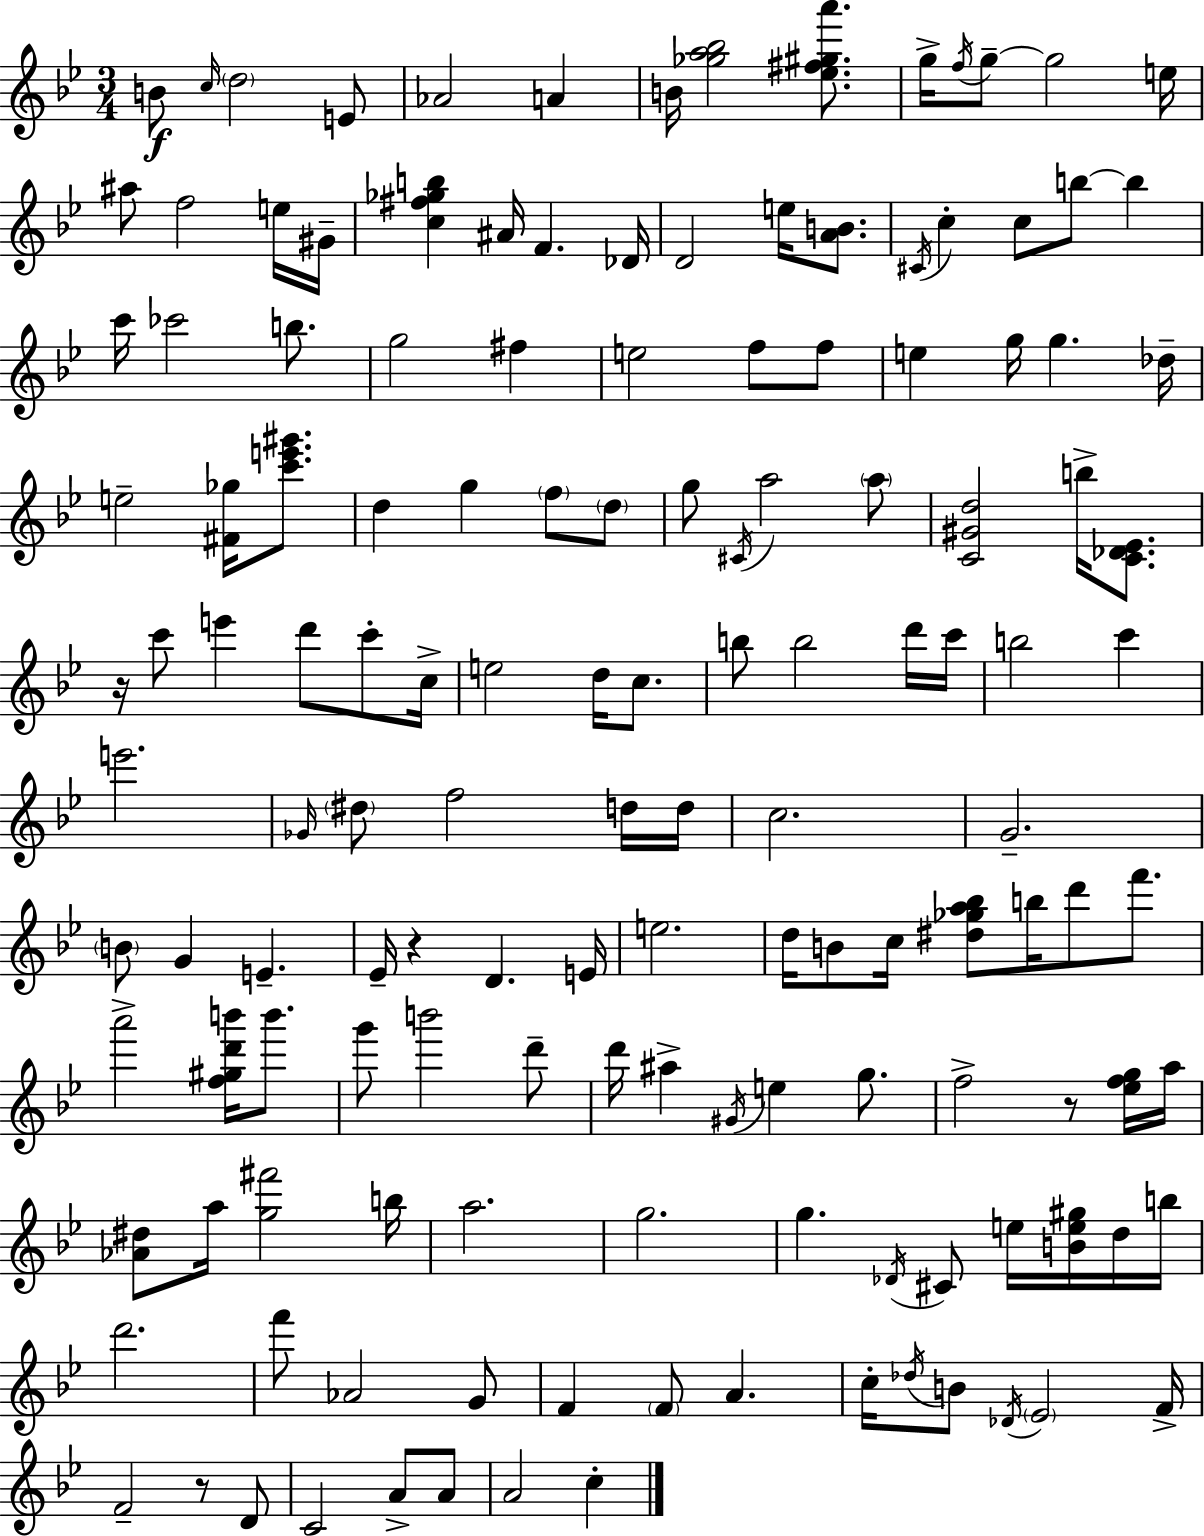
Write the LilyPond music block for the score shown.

{
  \clef treble
  \numericTimeSignature
  \time 3/4
  \key bes \major
  b'8\f \grace { c''16 } \parenthesize d''2 e'8 | aes'2 a'4 | b'16 <ges'' a'' bes''>2 <ees'' fis'' gis'' a'''>8. | g''16-> \acciaccatura { f''16 } g''8--~ g''2 e''16 | \break ais''8 f''2 e''16 gis'16-- | <c'' fis'' ges'' b''>4 ais'16 f'4. des'16 | d'2 e''16 <a' b'>8. | \acciaccatura { cis'16 } c''4-. c''8 b''8~ b''4 | \break c'''16 ces'''2 b''8. | g''2 fis''4 | e''2 f''8 f''8 | e''4 g''16 g''4. des''16-- | \break e''2-- <fis' ges''>16 <c''' e''' gis'''>8. | d''4 g''4 \parenthesize f''8 \parenthesize d''8 | g''8 \acciaccatura { cis'16 } a''2 \parenthesize a''8 | <c' gis' d''>2 b''16-> <c' des' ees'>8. | \break r16 c'''8 e'''4 d'''8 c'''8-. c''16-> | e''2 d''16 c''8. | b''8 b''2 d'''16 c'''16 | b''2 c'''4 | \break e'''2. | \grace { ges'16 } \parenthesize dis''8 f''2 d''16 d''16 | c''2. | g'2.-- | \break \parenthesize b'8 g'4 e'4.-- | ees'16-- r4 d'4. e'16 | e''2. | d''16 b'8 c''16 <dis'' ges'' a'' bes''>8 b''16 d'''8 f'''8. | \break a'''2-> <f'' gis'' d''' b'''>16 b'''8. | g'''8 b'''2 d'''8-- | d'''16 ais''4-> \acciaccatura { gis'16 } e''4 g''8. | f''2-> r8 <ees'' f'' g''>16 a''16 | \break <aes' dis''>8 a''16 <g'' fis'''>2 b''16 | a''2. | g''2. | g''4. \acciaccatura { des'16 } cis'8 e''16 <b' e'' gis''>16 d''16 b''16 | \break d'''2. | f'''8 aes'2 g'8 | f'4 \parenthesize f'8 a'4. | c''16-. \acciaccatura { des''16 } b'8 \acciaccatura { des'16 } \parenthesize ees'2 f'16-> | \break f'2-- r8 d'8 | c'2 a'8-> a'8 | a'2 c''4-. | \bar "|."
}